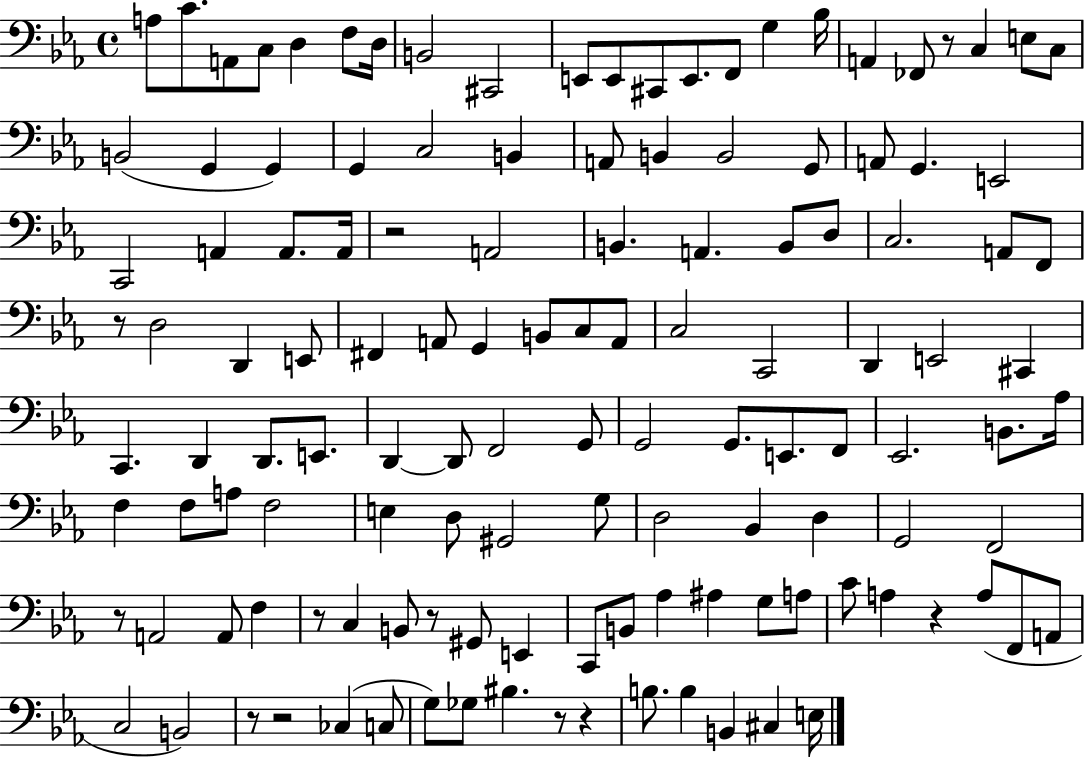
A3/e C4/e. A2/e C3/e D3/q F3/e D3/s B2/h C#2/h E2/e E2/e C#2/e E2/e. F2/e G3/q Bb3/s A2/q Fb2/e R/e C3/q E3/e C3/e B2/h G2/q G2/q G2/q C3/h B2/q A2/e B2/q B2/h G2/e A2/e G2/q. E2/h C2/h A2/q A2/e. A2/s R/h A2/h B2/q. A2/q. B2/e D3/e C3/h. A2/e F2/e R/e D3/h D2/q E2/e F#2/q A2/e G2/q B2/e C3/e A2/e C3/h C2/h D2/q E2/h C#2/q C2/q. D2/q D2/e. E2/e. D2/q D2/e F2/h G2/e G2/h G2/e. E2/e. F2/e Eb2/h. B2/e. Ab3/s F3/q F3/e A3/e F3/h E3/q D3/e G#2/h G3/e D3/h Bb2/q D3/q G2/h F2/h R/e A2/h A2/e F3/q R/e C3/q B2/e R/e G#2/e E2/q C2/e B2/e Ab3/q A#3/q G3/e A3/e C4/e A3/q R/q A3/e F2/e A2/e C3/h B2/h R/e R/h Cb3/q C3/e G3/e Gb3/e B#3/q. R/e R/q B3/e. B3/q B2/q C#3/q E3/s